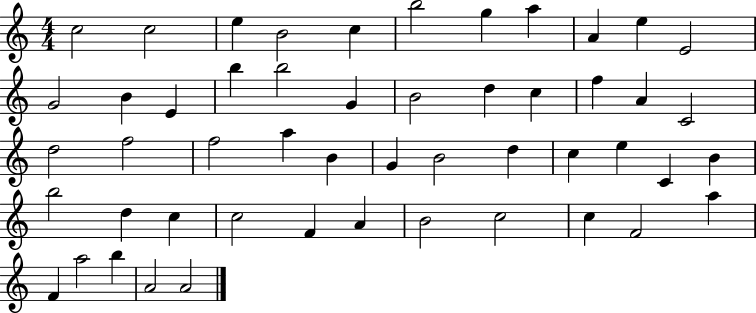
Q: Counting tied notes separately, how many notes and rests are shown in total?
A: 51